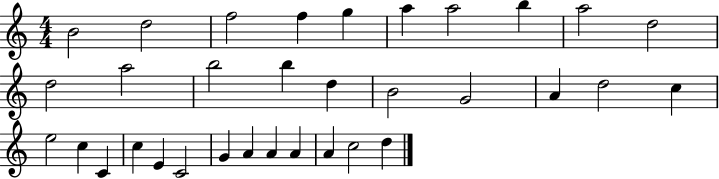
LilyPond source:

{
  \clef treble
  \numericTimeSignature
  \time 4/4
  \key c \major
  b'2 d''2 | f''2 f''4 g''4 | a''4 a''2 b''4 | a''2 d''2 | \break d''2 a''2 | b''2 b''4 d''4 | b'2 g'2 | a'4 d''2 c''4 | \break e''2 c''4 c'4 | c''4 e'4 c'2 | g'4 a'4 a'4 a'4 | a'4 c''2 d''4 | \break \bar "|."
}